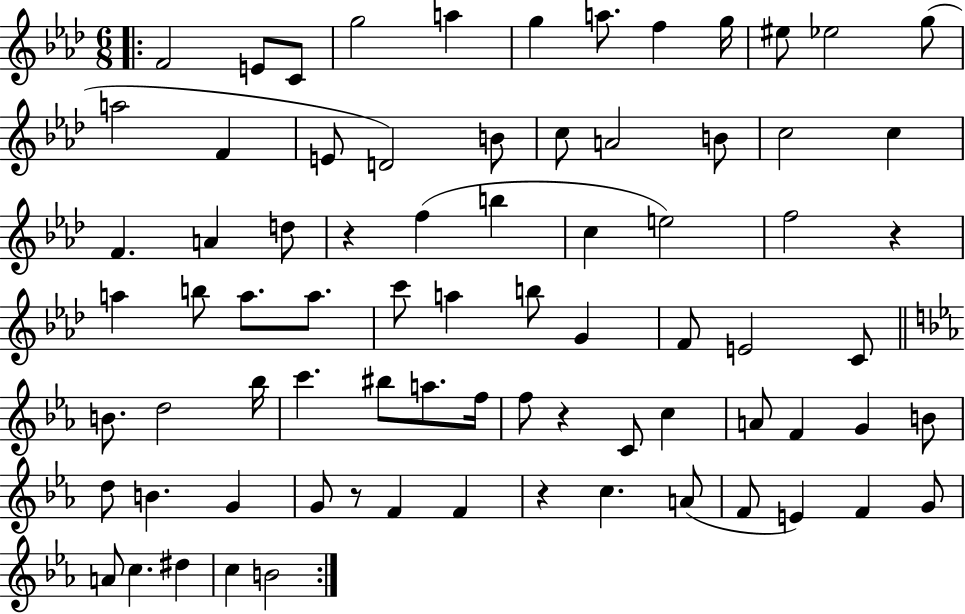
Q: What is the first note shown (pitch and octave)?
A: F4